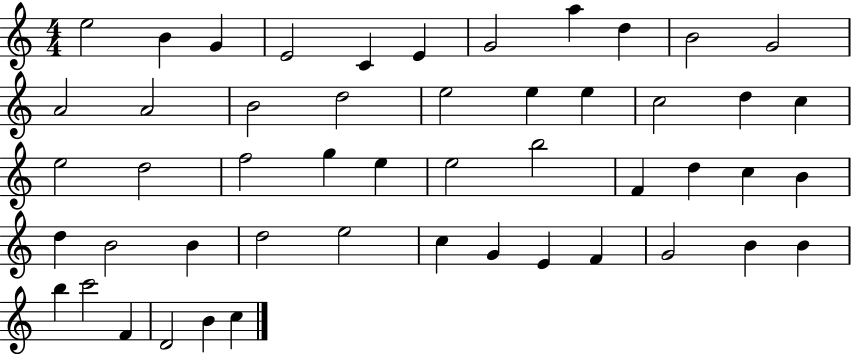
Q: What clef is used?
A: treble